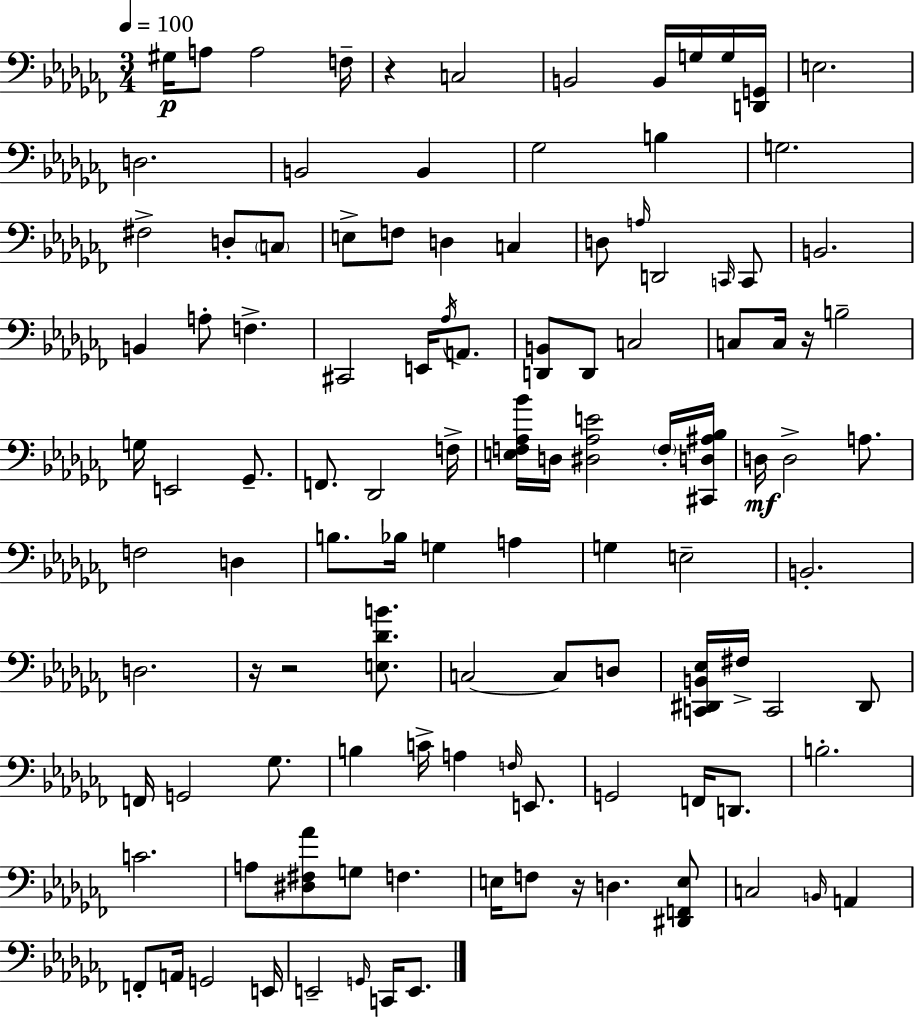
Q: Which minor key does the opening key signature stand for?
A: Ab minor